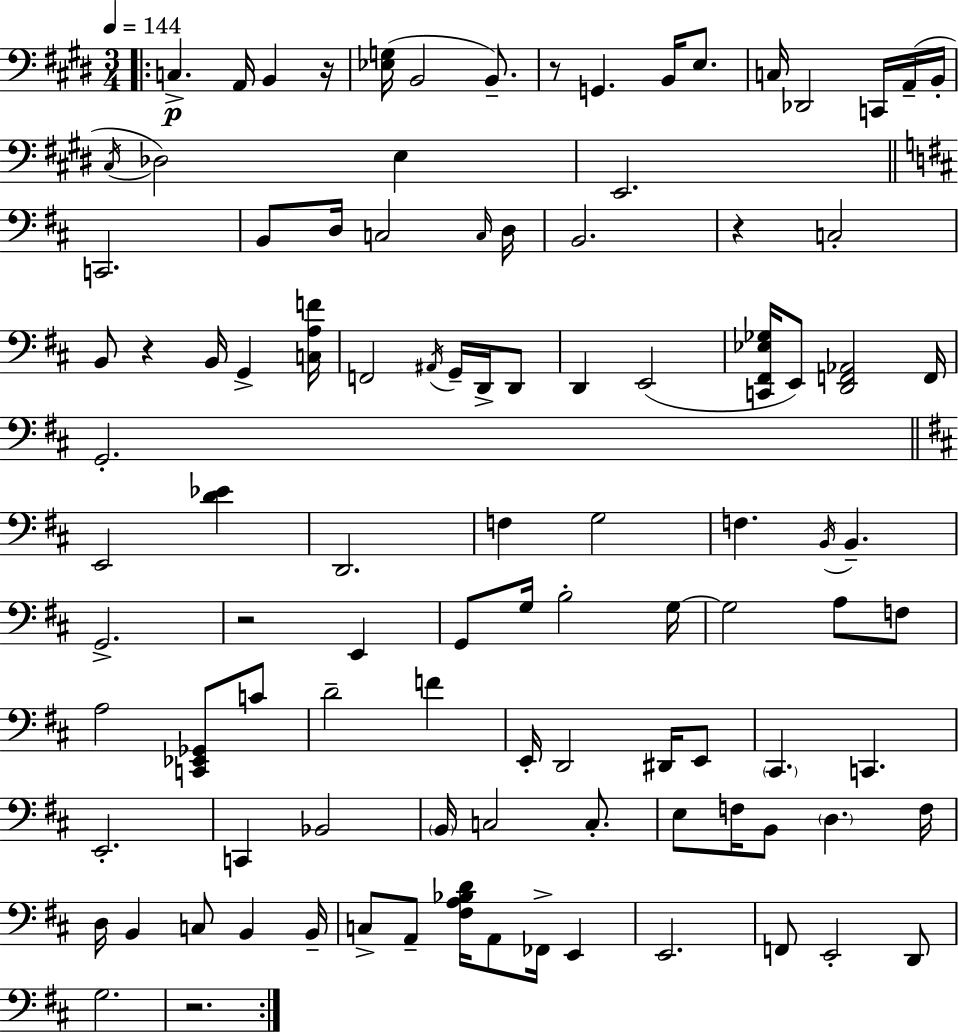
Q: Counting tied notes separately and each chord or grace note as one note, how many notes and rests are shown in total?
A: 103